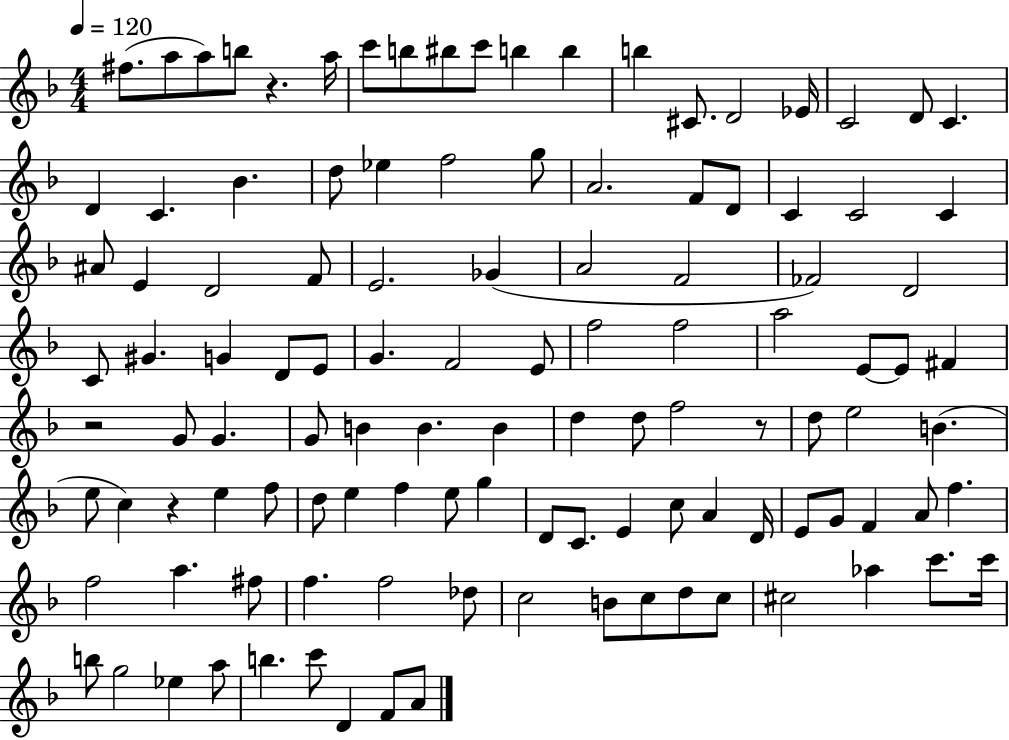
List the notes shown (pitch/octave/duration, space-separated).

F#5/e. A5/e A5/e B5/e R/q. A5/s C6/e B5/e B#5/e C6/e B5/q B5/q B5/q C#4/e. D4/h Eb4/s C4/h D4/e C4/q. D4/q C4/q. Bb4/q. D5/e Eb5/q F5/h G5/e A4/h. F4/e D4/e C4/q C4/h C4/q A#4/e E4/q D4/h F4/e E4/h. Gb4/q A4/h F4/h Fb4/h D4/h C4/e G#4/q. G4/q D4/e E4/e G4/q. F4/h E4/e F5/h F5/h A5/h E4/e E4/e F#4/q R/h G4/e G4/q. G4/e B4/q B4/q. B4/q D5/q D5/e F5/h R/e D5/e E5/h B4/q. E5/e C5/q R/q E5/q F5/e D5/e E5/q F5/q E5/e G5/q D4/e C4/e. E4/q C5/e A4/q D4/s E4/e G4/e F4/q A4/e F5/q. F5/h A5/q. F#5/e F5/q. F5/h Db5/e C5/h B4/e C5/e D5/e C5/e C#5/h Ab5/q C6/e. C6/s B5/e G5/h Eb5/q A5/e B5/q. C6/e D4/q F4/e A4/e